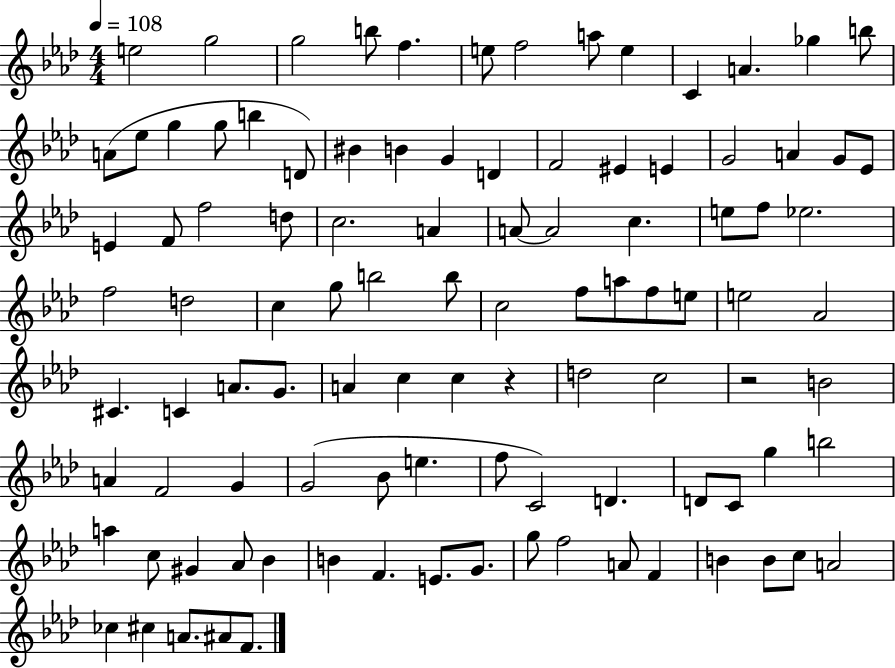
{
  \clef treble
  \numericTimeSignature
  \time 4/4
  \key aes \major
  \tempo 4 = 108
  e''2 g''2 | g''2 b''8 f''4. | e''8 f''2 a''8 e''4 | c'4 a'4. ges''4 b''8 | \break a'8( ees''8 g''4 g''8 b''4 d'8) | bis'4 b'4 g'4 d'4 | f'2 eis'4 e'4 | g'2 a'4 g'8 ees'8 | \break e'4 f'8 f''2 d''8 | c''2. a'4 | a'8~ a'2 c''4. | e''8 f''8 ees''2. | \break f''2 d''2 | c''4 g''8 b''2 b''8 | c''2 f''8 a''8 f''8 e''8 | e''2 aes'2 | \break cis'4. c'4 a'8. g'8. | a'4 c''4 c''4 r4 | d''2 c''2 | r2 b'2 | \break a'4 f'2 g'4 | g'2( bes'8 e''4. | f''8 c'2) d'4. | d'8 c'8 g''4 b''2 | \break a''4 c''8 gis'4 aes'8 bes'4 | b'4 f'4. e'8. g'8. | g''8 f''2 a'8 f'4 | b'4 b'8 c''8 a'2 | \break ces''4 cis''4 a'8. ais'8 f'8. | \bar "|."
}